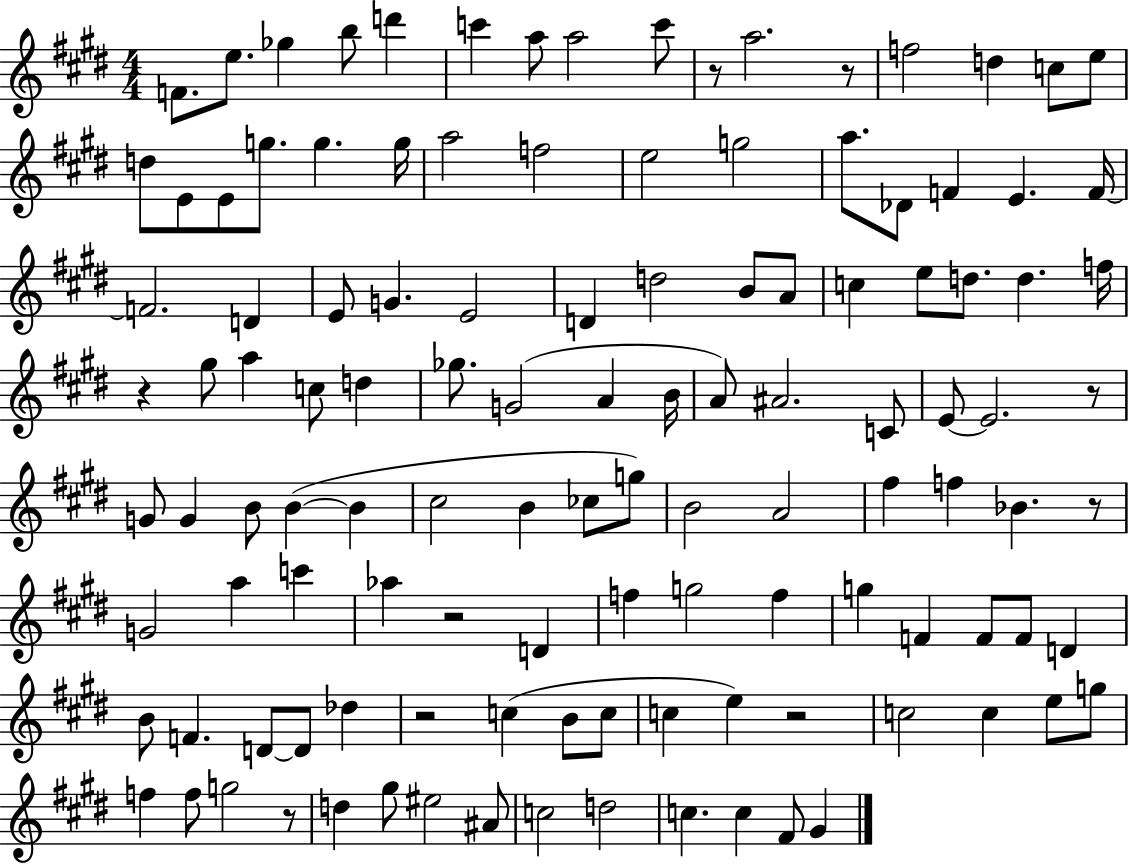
F4/e. E5/e. Gb5/q B5/e D6/q C6/q A5/e A5/h C6/e R/e A5/h. R/e F5/h D5/q C5/e E5/e D5/e E4/e E4/e G5/e. G5/q. G5/s A5/h F5/h E5/h G5/h A5/e. Db4/e F4/q E4/q. F4/s F4/h. D4/q E4/e G4/q. E4/h D4/q D5/h B4/e A4/e C5/q E5/e D5/e. D5/q. F5/s R/q G#5/e A5/q C5/e D5/q Gb5/e. G4/h A4/q B4/s A4/e A#4/h. C4/e E4/e E4/h. R/e G4/e G4/q B4/e B4/q B4/q C#5/h B4/q Cb5/e G5/e B4/h A4/h F#5/q F5/q Bb4/q. R/e G4/h A5/q C6/q Ab5/q R/h D4/q F5/q G5/h F5/q G5/q F4/q F4/e F4/e D4/q B4/e F4/q. D4/e D4/e Db5/q R/h C5/q B4/e C5/e C5/q E5/q R/h C5/h C5/q E5/e G5/e F5/q F5/e G5/h R/e D5/q G#5/e E#5/h A#4/e C5/h D5/h C5/q. C5/q F#4/e G#4/q